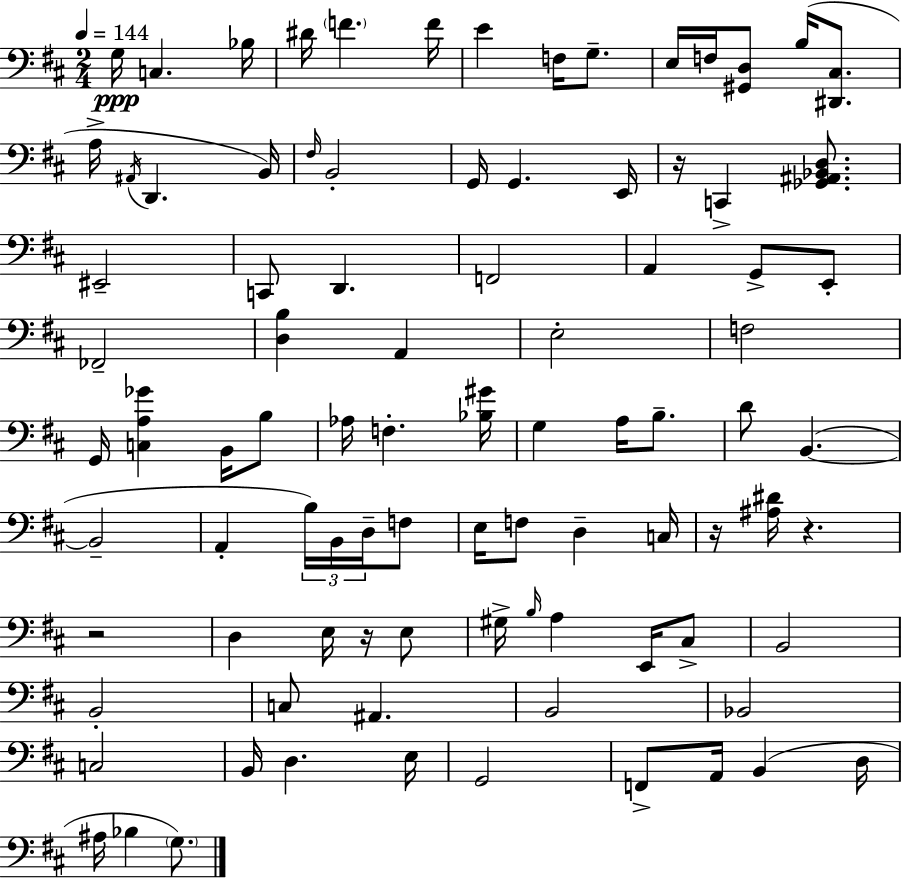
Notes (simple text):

G3/s C3/q. Bb3/s D#4/s F4/q. F4/s E4/q F3/s G3/e. E3/s F3/s [G#2,D3]/e B3/s [D#2,C#3]/e. A3/s {A#2/s} D2/q. B2/s {F#3/s} B2/h G2/s G2/q. E2/s R/s C2/q [Gb2,A#2,Bb2,D3]/e. E#2/h C2/e D2/q. F2/h A2/q G2/e E2/e Fb2/h [D3,B3]/q A2/q E3/h F3/h G2/s [C3,A3,Gb4]/q B2/s B3/e Ab3/s F3/q. [Bb3,G#4]/s G3/q A3/s B3/e. D4/e B2/q. B2/h A2/q 3(B3/s B2/s D3/s) F3/e E3/s F3/e D3/q C3/s R/s [A#3,D#4]/s R/q. R/h D3/q E3/s R/s E3/e G#3/s {B3/s} A3/q E2/s C#3/e B2/h B2/h C3/e A#2/q. B2/h Bb2/h C3/h B2/s D3/q. E3/s G2/h F2/e A2/s B2/q D3/s A#3/s Bb3/q G3/e.